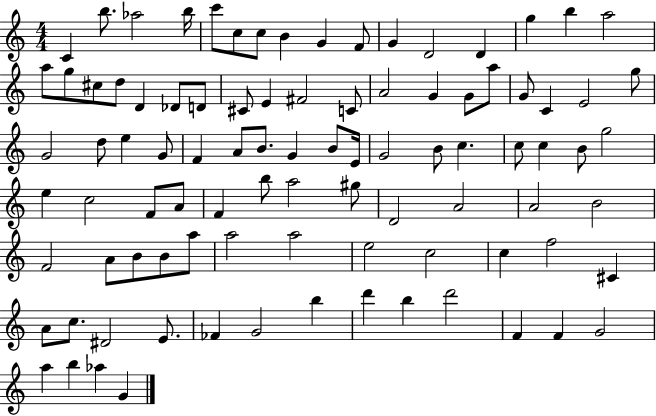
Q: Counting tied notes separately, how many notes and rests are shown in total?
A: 93